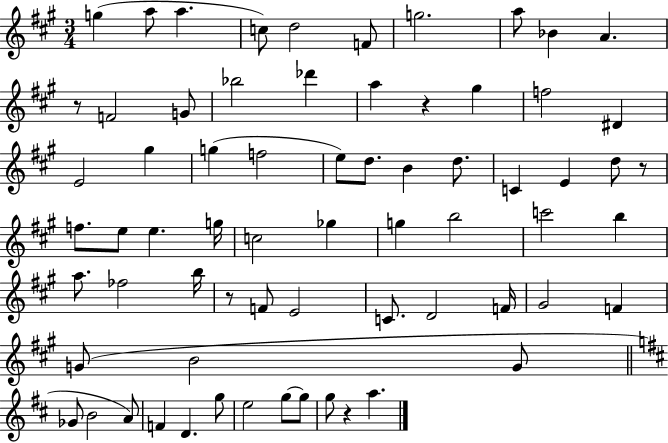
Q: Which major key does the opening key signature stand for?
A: A major